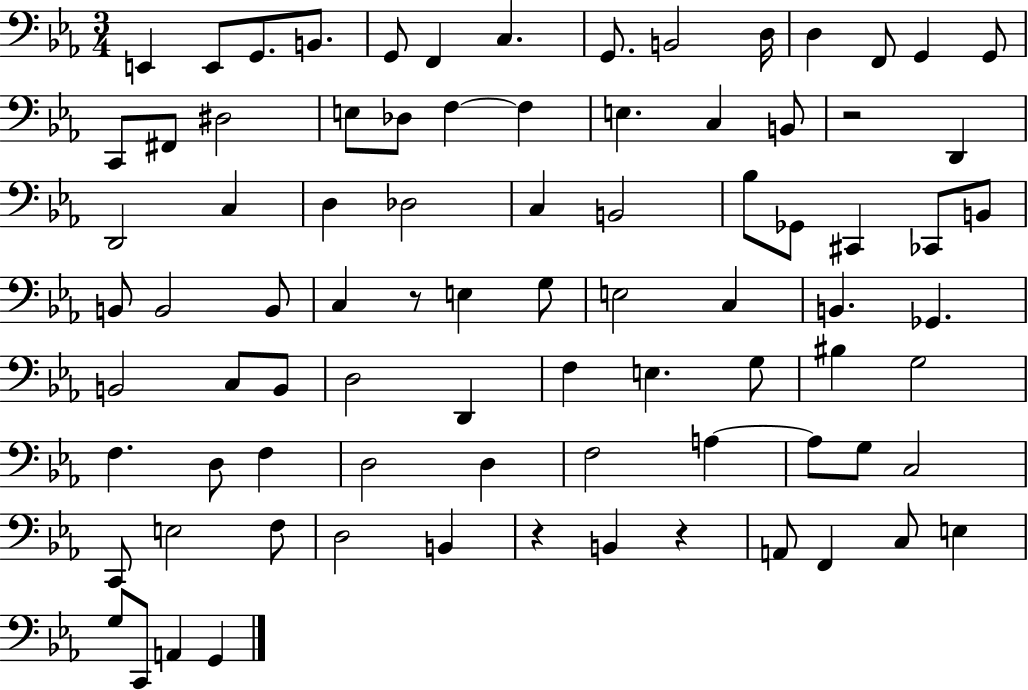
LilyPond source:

{
  \clef bass
  \numericTimeSignature
  \time 3/4
  \key ees \major
  e,4 e,8 g,8. b,8. | g,8 f,4 c4. | g,8. b,2 d16 | d4 f,8 g,4 g,8 | \break c,8 fis,8 dis2 | e8 des8 f4~ f4 | e4. c4 b,8 | r2 d,4 | \break d,2 c4 | d4 des2 | c4 b,2 | bes8 ges,8 cis,4 ces,8 b,8 | \break b,8 b,2 b,8 | c4 r8 e4 g8 | e2 c4 | b,4. ges,4. | \break b,2 c8 b,8 | d2 d,4 | f4 e4. g8 | bis4 g2 | \break f4. d8 f4 | d2 d4 | f2 a4~ | a8 g8 c2 | \break c,8 e2 f8 | d2 b,4 | r4 b,4 r4 | a,8 f,4 c8 e4 | \break g8 c,8 a,4 g,4 | \bar "|."
}